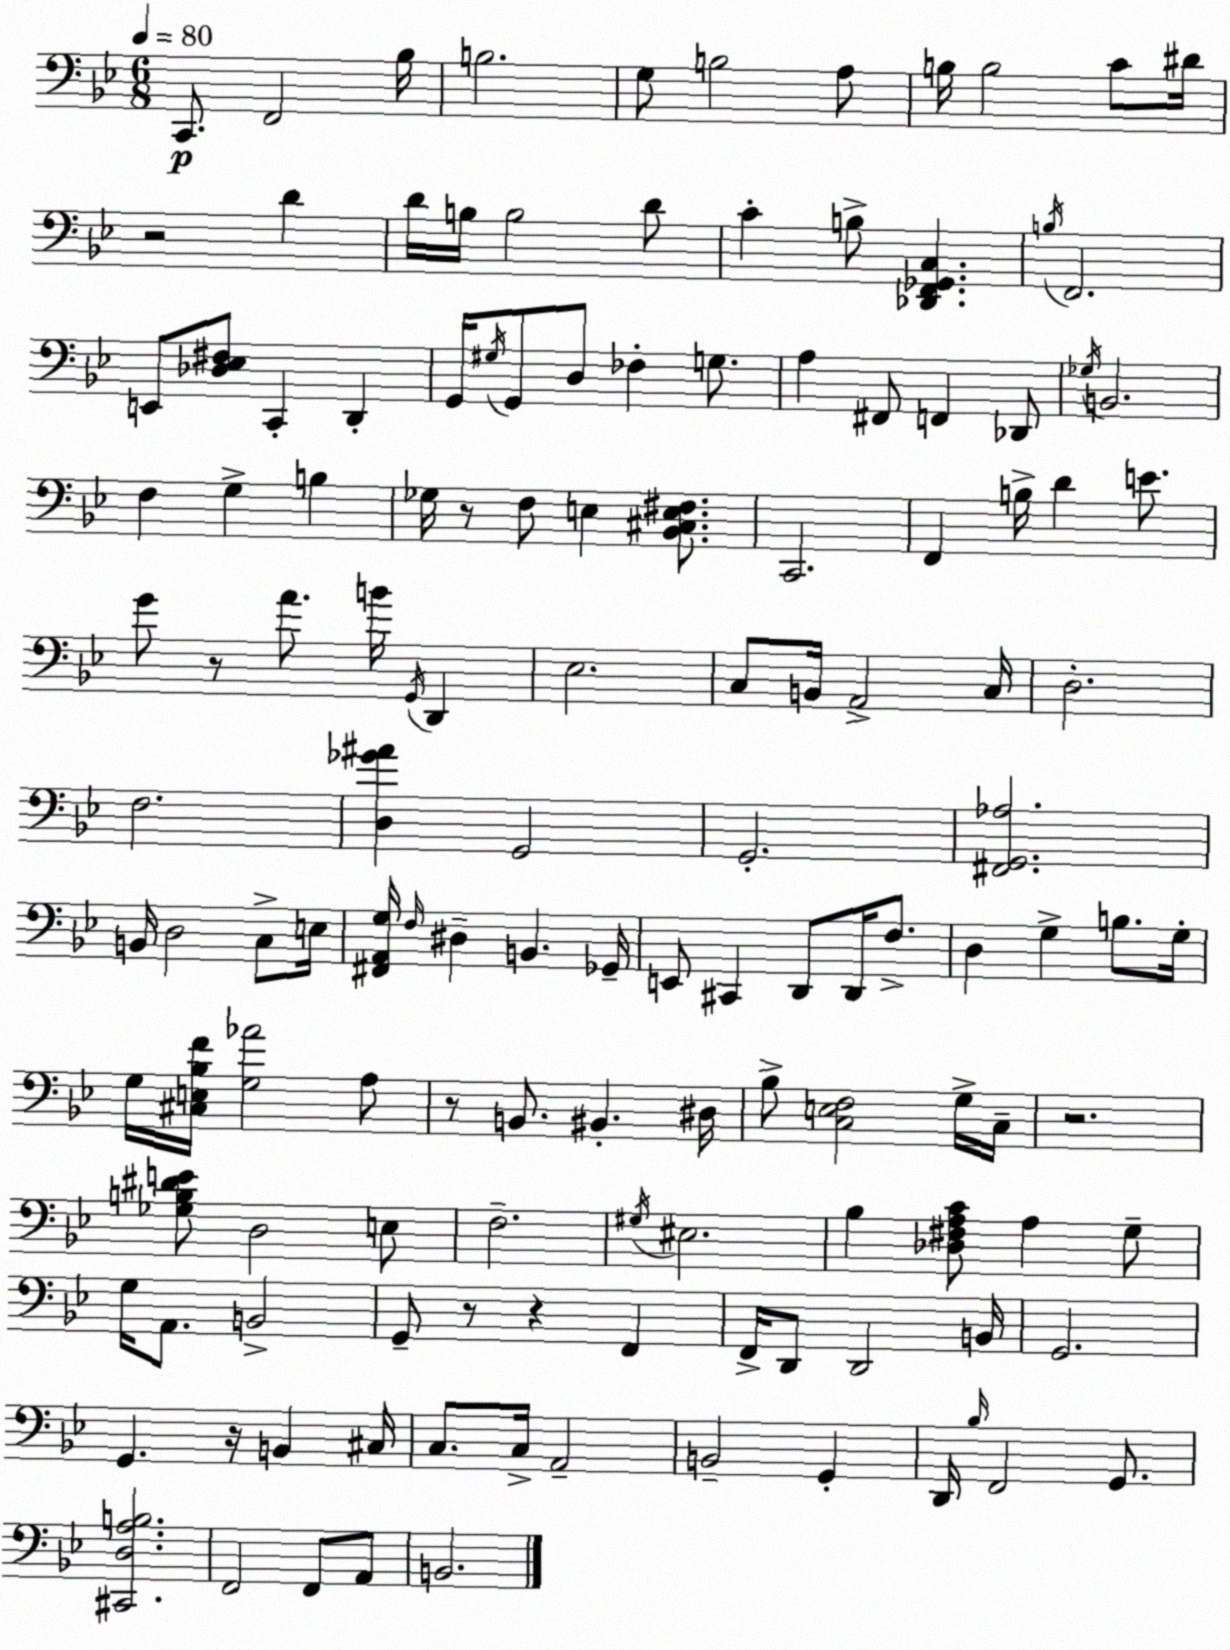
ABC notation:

X:1
T:
M:6/8
L:1/8
Q:1/4=80
K:Bb clef=bass
!p!C,,3/2 F,,4 B,/2 | =B,6 | G, =B,4 A, | =B,/2 =B,4 C ^D/2 |
z4 D2 | D/2 =B,/2 =B,4 D | .C2 !accent!=B, [_D,,F,,_G,,C,]3 | {/=B,/2} F,,6 |
=E,, [_D,_E,^F,] .C,,2 .=D,,2 | G,,/2 {/^G,/2} =G,, D, ._F,2 =G,3/2 | A,2 ^F,, =F,,2 _D,, | {/_G,/2} =B,,6 |
F,2 !accent!G,2 =B,2 | _G,/2 z F, =E,2 [B,,^C,=E,^F,]3/2 | C,,6 | F,,2 !accent!=B,/2 D2 =E3/2 |
G z A3/2 =B/2 {/G,,/2} D,,2 | E,6 | C, =B,,/2 !accent!A,,4 C,/2 | .D,6 |
F,6 | [D,_G^A]2 =G,,4 | .G,,6 | [^F,,G,,_A,]6 |
=B,,/2 D,4 !accent!C, =E,/2 | [^F,,A,,G,]/2 {=F,/2} !tenuto!^D,2 =B,,3 !tenuto!_G,,/2 | =E,, ^C,,2 D,, D,,/2 !accent!F,3/2 | D,2 !accent!G,2 =B,3/2 .G,/2 |
G,/2 [^C,=E,B,F]/2 [G,_A]4 =A, | z =B,,3/2 .^B,,3 ^D,/2 | !accent!B, [C,=E,F,]4 !accent!G,/2 !tenuto!C,/2 | z6 |
[_G,=B,^D=E] =D,4 =E, | !tenuto!F,6 | {/^G,/2} ^E,6 | B,2 [_D,^F,A,C] A,2 !tenuto!G, |
G,/2 A,,3/2 !accent!=B,,4 | !tenuto!G,, z z2 F,,2 | !accent!F,,/2 D,, D,,4 =B,,/2 | G,,6 |
G,,3 z/2 =B,,2 ^C,/2 | C,3/2 !accent!C,/2 !tenuto!A,,4 | !tenuto!=B,,4 .G,,2 | D,,/2 {B,/2} F,,4 G,,3/2 |
[^C,,D,A,=B,]6 | F,,4 F,, A,, | =B,,6 |]